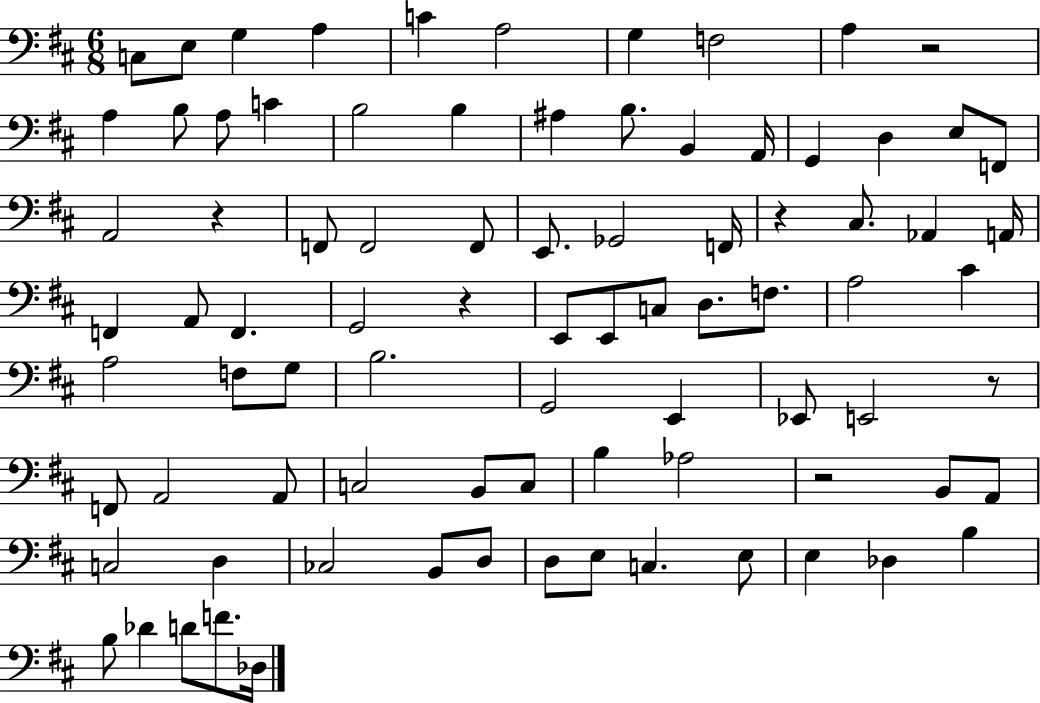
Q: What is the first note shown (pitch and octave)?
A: C3